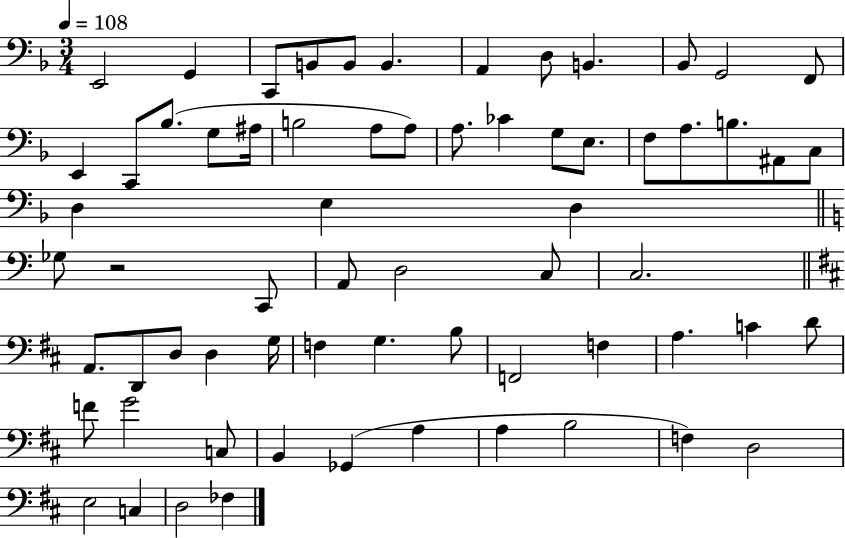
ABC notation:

X:1
T:
M:3/4
L:1/8
Q:1/4=108
K:F clef=bass
E,,4 G,,2 | C,, =B,, =B,, =B,,3 | A,,2 D, =B,,3 | B,, G,,4 F,, |
E,,2 C,, (B,3/2 G, ^A,/2 | =B,4 A, A,) | A,3/2 _C2 G, E,3/2 | F, A,3/2 =B,3/2 ^A,, C, |
D,2 E,2 D,2 ||
K:C clef=bass
_G, z4 C,, | A,, D,4 C, | C,6 ||
K:D clef=bass
A,,3/2 D,, D, D,2 G,/2 | =F,2 G,3 B, | =F,,4 =F,2 | A,3 =C2 D |
=F G4 =C, | B,,2 (_G,,2 A,2 | A,2 B,4 | =F,2) D,4 |
E,4 =C,2 | D,4 _F,2 |]